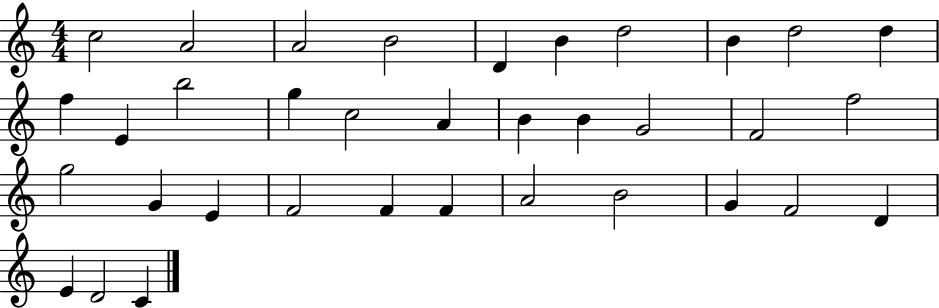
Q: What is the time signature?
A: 4/4